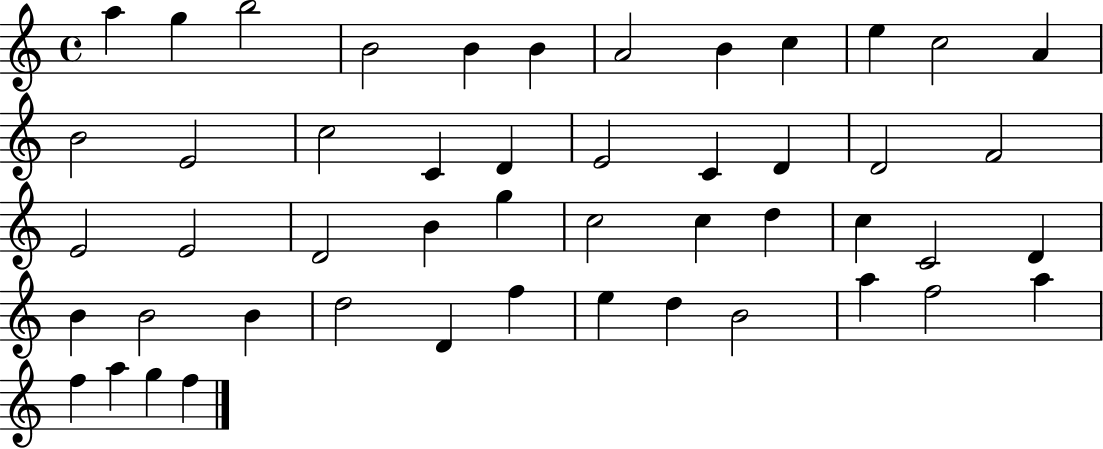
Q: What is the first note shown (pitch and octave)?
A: A5